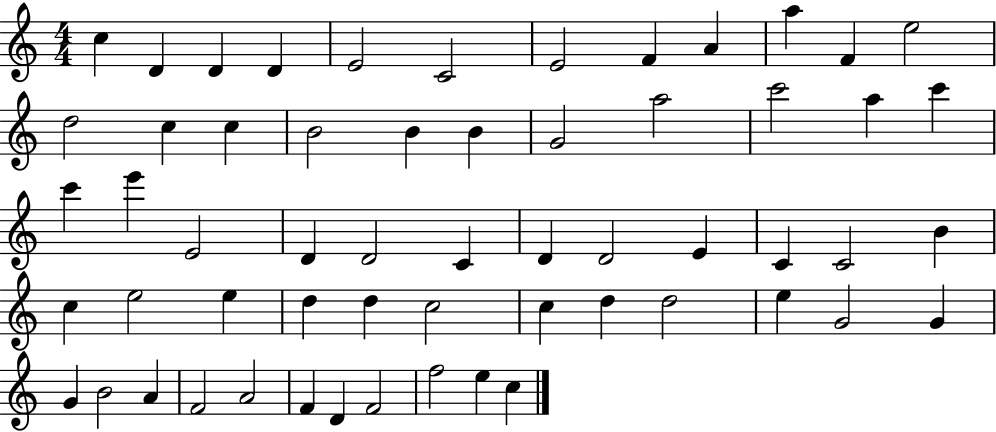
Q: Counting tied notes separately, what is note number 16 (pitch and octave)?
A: B4